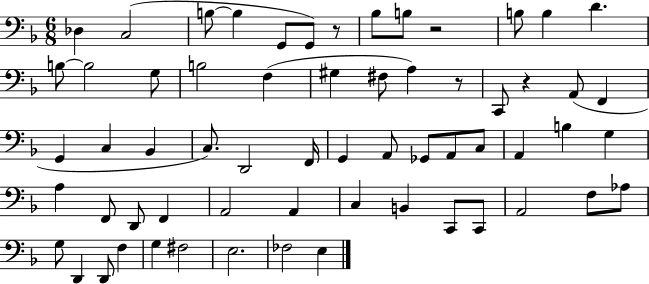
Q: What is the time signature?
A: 6/8